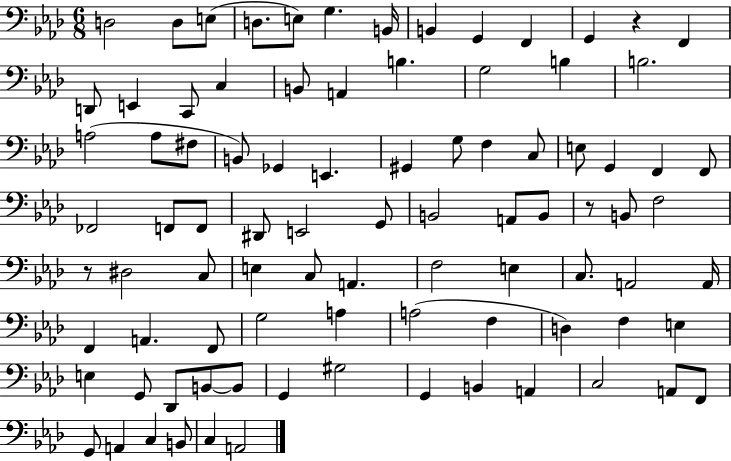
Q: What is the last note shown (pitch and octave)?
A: A2